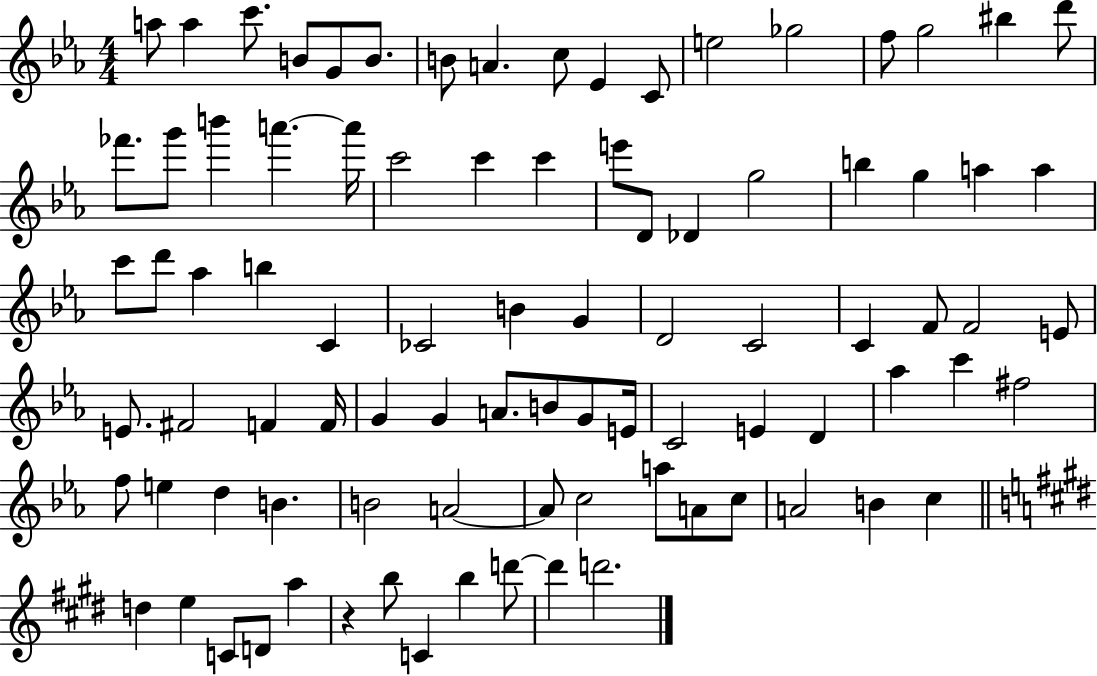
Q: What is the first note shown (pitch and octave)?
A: A5